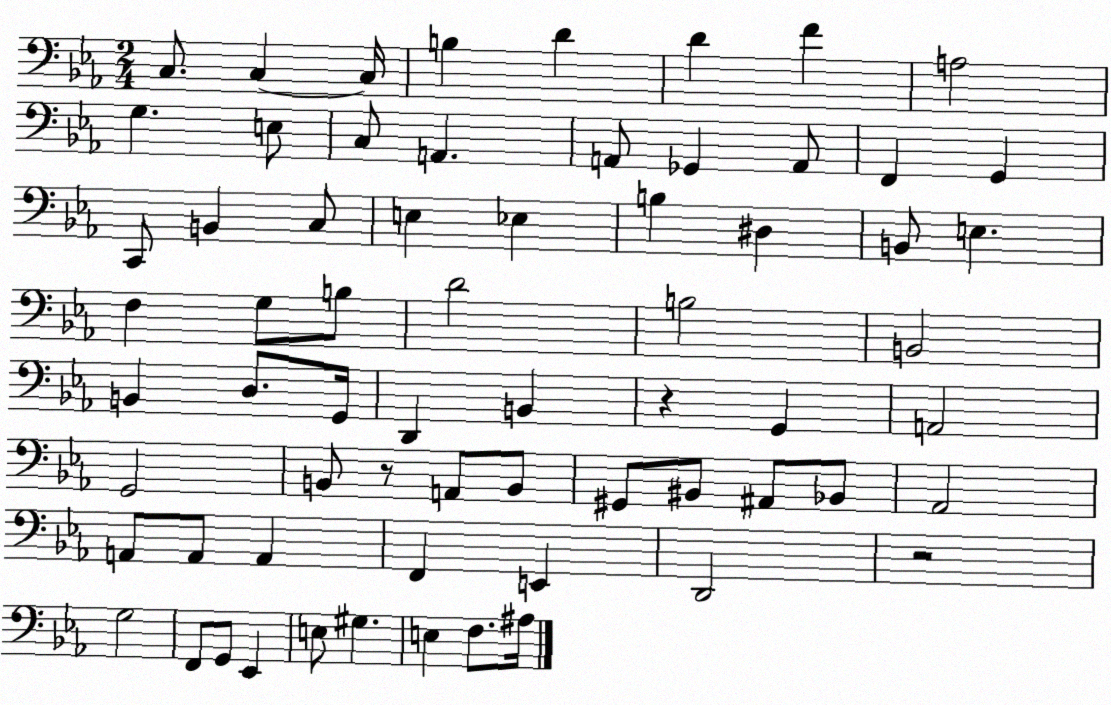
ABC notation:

X:1
T:
M:2/4
L:1/8
K:Eb clef=bass
C,3/2 C,2- C,/2 | =B,2 D2 | D2 F2 | =A,4 |
G,3 =E, | C, =A,,3 | =A,, _G,,2 =A,, | F,,2 G,,2 |
C,, =B,,2 C, | =E,2 _E,2 | =B,2 ^D,2 | =B,, =E,3 |
F,2 G, =B, | D4 | =B,4 | =B,,4 |
=B,,2 D,3/2 G,,/2 | D,,2 =B,,2 | z2 G,,2 | =A,,4 |
G,,4 | =B,, z =A,, =B,, | ^G,, ^B,, ^A,, _B,, | A,,4 |
=A,, =A,, =A,,2 | F,,2 =E,,2 | D,,4 | z4 |
G,4 | F,, G,, E,,2 | =E, ^G,3 | =E,2 F,3/2 ^A,/2 |]